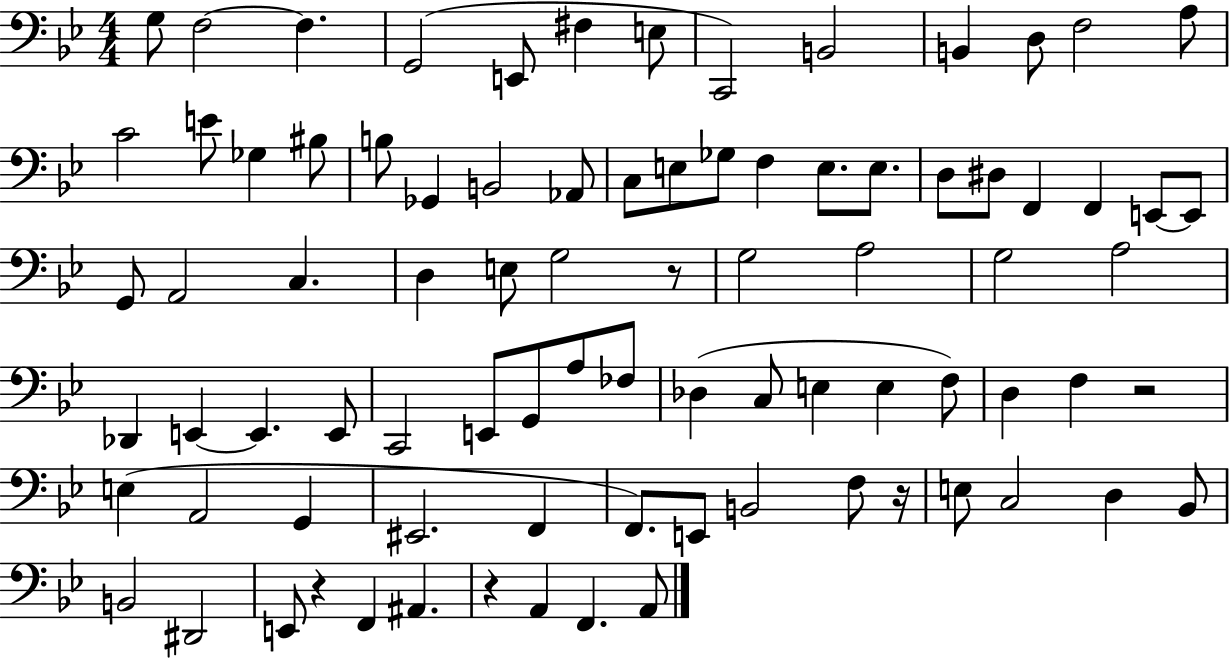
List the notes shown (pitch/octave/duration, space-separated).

G3/e F3/h F3/q. G2/h E2/e F#3/q E3/e C2/h B2/h B2/q D3/e F3/h A3/e C4/h E4/e Gb3/q B#3/e B3/e Gb2/q B2/h Ab2/e C3/e E3/e Gb3/e F3/q E3/e. E3/e. D3/e D#3/e F2/q F2/q E2/e E2/e G2/e A2/h C3/q. D3/q E3/e G3/h R/e G3/h A3/h G3/h A3/h Db2/q E2/q E2/q. E2/e C2/h E2/e G2/e A3/e Fb3/e Db3/q C3/e E3/q E3/q F3/e D3/q F3/q R/h E3/q A2/h G2/q E#2/h. F2/q F2/e. E2/e B2/h F3/e R/s E3/e C3/h D3/q Bb2/e B2/h D#2/h E2/e R/q F2/q A#2/q. R/q A2/q F2/q. A2/e